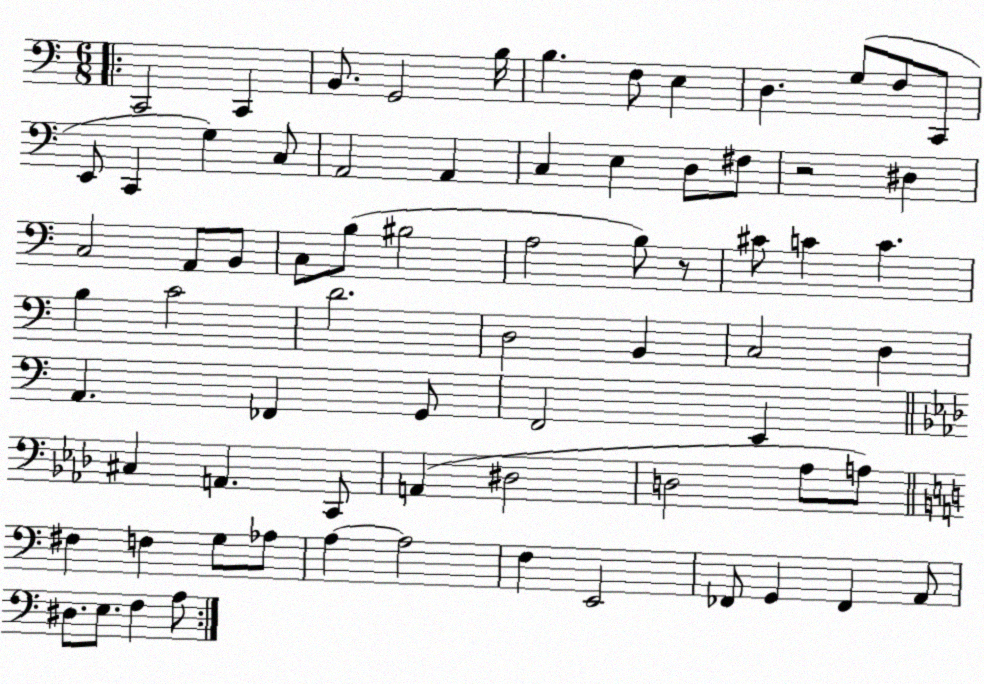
X:1
T:
M:6/8
L:1/8
K:C clef=bass
|: C,,4 C,,2 | B,,3/2 G,,4 B,/2 | B,3 F, E,2 | D,3 (G, F, C,, |
E,, C,,2 G,2) C, | A,,4 A,,2 | C,2 E,2 D, ^F, | z4 ^D,2 |
C,4 A,, B,, | C, (B, ^B,4 | A,4 B,) z | ^C =C2 =C3 |
B,2 C4 | D6 | D,4 B,,2 | C,4 D,2 |
A,,3 _F,,2 G,, | F,,4 E,,2 ||
K:Ab clef=bass
^C,2 =A,,3 =C,, | (=A,,2 ^D,4 | =D,4 A, =A,) ||
K:C clef=bass
^F,2 =F,2 G, _A, | A,2- A,4 | F,2 E,,4 | _F,, G,,2 _F,,2 A,, |
^D,3/2 E,3/2 F,2 A, :|